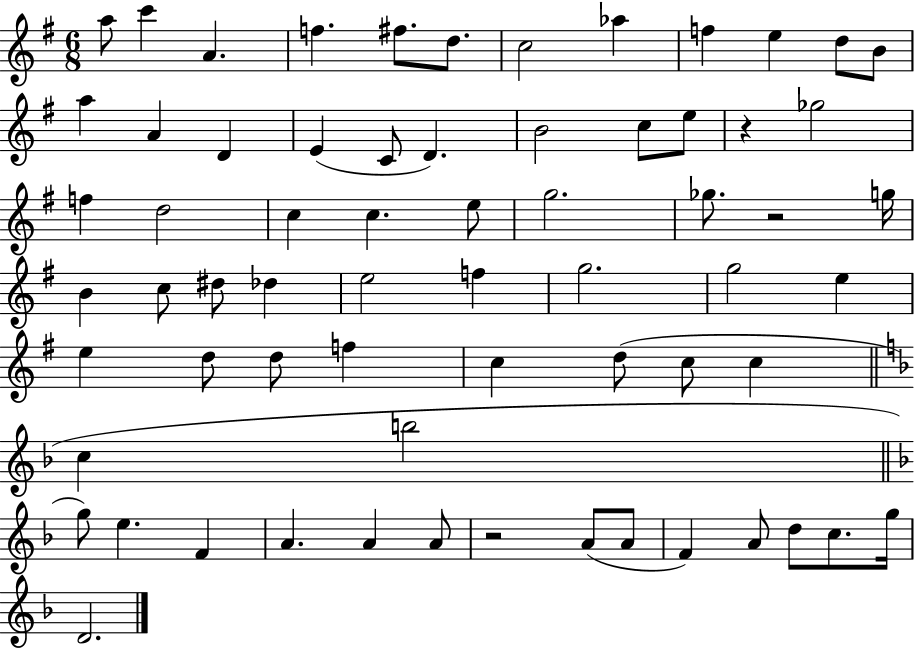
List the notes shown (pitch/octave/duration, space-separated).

A5/e C6/q A4/q. F5/q. F#5/e. D5/e. C5/h Ab5/q F5/q E5/q D5/e B4/e A5/q A4/q D4/q E4/q C4/e D4/q. B4/h C5/e E5/e R/q Gb5/h F5/q D5/h C5/q C5/q. E5/e G5/h. Gb5/e. R/h G5/s B4/q C5/e D#5/e Db5/q E5/h F5/q G5/h. G5/h E5/q E5/q D5/e D5/e F5/q C5/q D5/e C5/e C5/q C5/q B5/h G5/e E5/q. F4/q A4/q. A4/q A4/e R/h A4/e A4/e F4/q A4/e D5/e C5/e. G5/s D4/h.